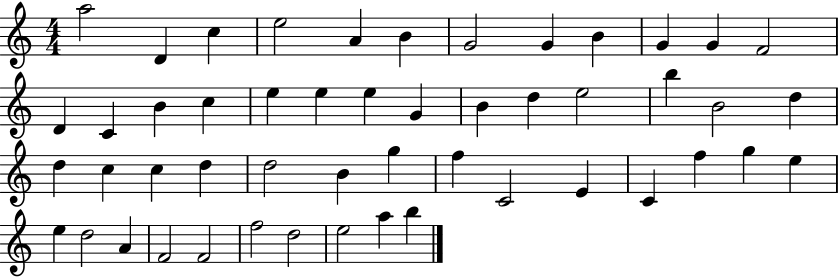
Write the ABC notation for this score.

X:1
T:
M:4/4
L:1/8
K:C
a4 D2 c2 | e4 A2 B2 | G4 G2 B2 | G2 G2 F4 |
D2 C2 B2 c2 | e2 e2 e2 G2 | B2 d2 e4 | b2 B4 d2 |
d2 c2 c2 d2 | d4 B2 g2 | f2 C4 E2 | C2 f2 g2 e2 |
e2 d4 A2 | F4 F4 | f4 d4 | e4 a2 b2 |]